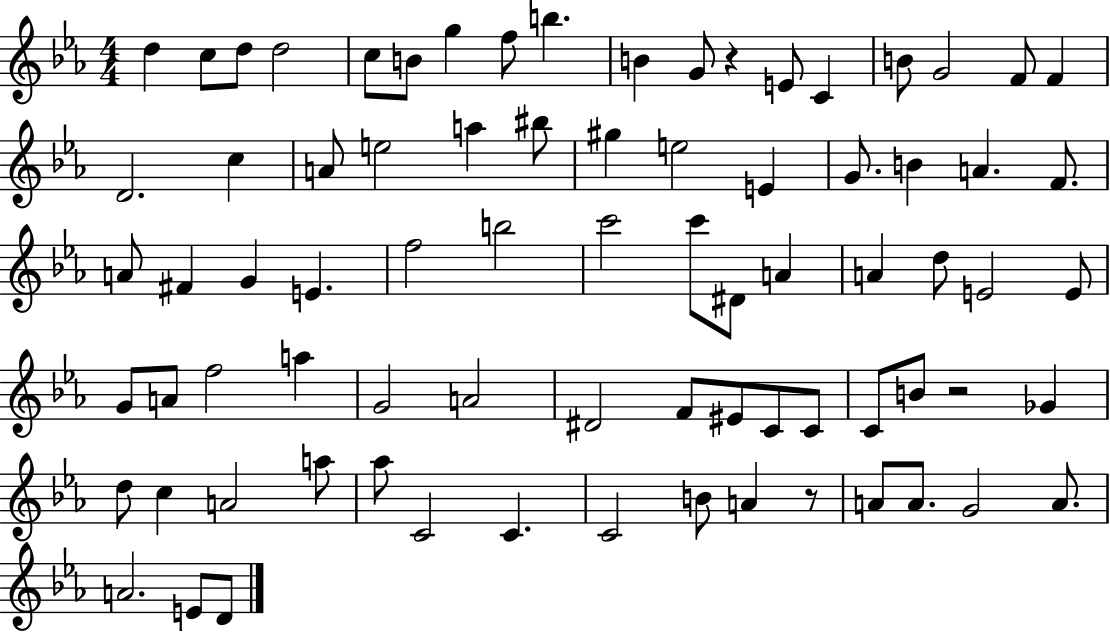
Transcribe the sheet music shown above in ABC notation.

X:1
T:
M:4/4
L:1/8
K:Eb
d2 c d d4 | c =B g2 f =b3 | =B2 G z2 =E C2 | =B G4 F F2 |
D6 c2 | =A =e4 =a2 ^b | ^g2 =e4 =E2 | G3/2 =B2 =A3 F3/2 |
=A ^F2 G2 =E3 | f4 =b4 | c'4 c' ^D =A2 | =A2 d =E4 =E |
G =A f4 =a2 | G4 =A4 | ^D4 F ^E C C | C =B z4 _G2 |
d c2 =A4 =a | a C4 C3 | C4 =B =A2 z | =A =A3/2 G4 =A3/2 |
=A6 =E D |]